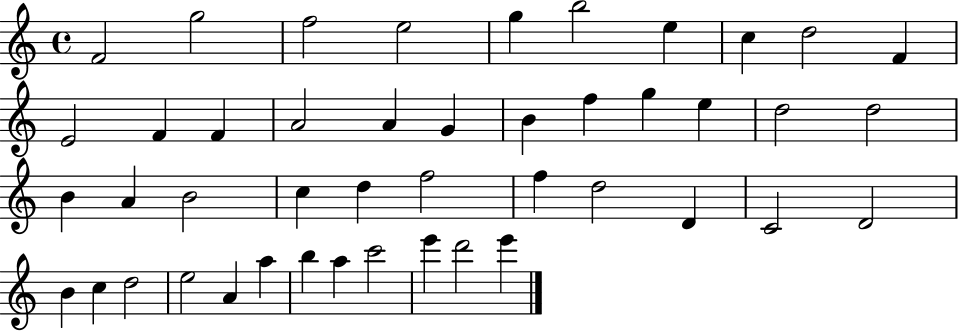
X:1
T:
M:C
L:1/8
K:C
F4 g4 | f4 e4 | g2 b4 e2 | c2 d4 F2 |
E4 F2 F2 | A4 A2 G2 | B2 f2 g2 e2 | d4 d4 |
B2 A2 B4 | c2 d2 f4 | f2 d4 D2 | C4 D4 |
B2 c2 d4 | e4 A2 a2 | b2 a2 c'4 | e'2 d'4 e'2 |]